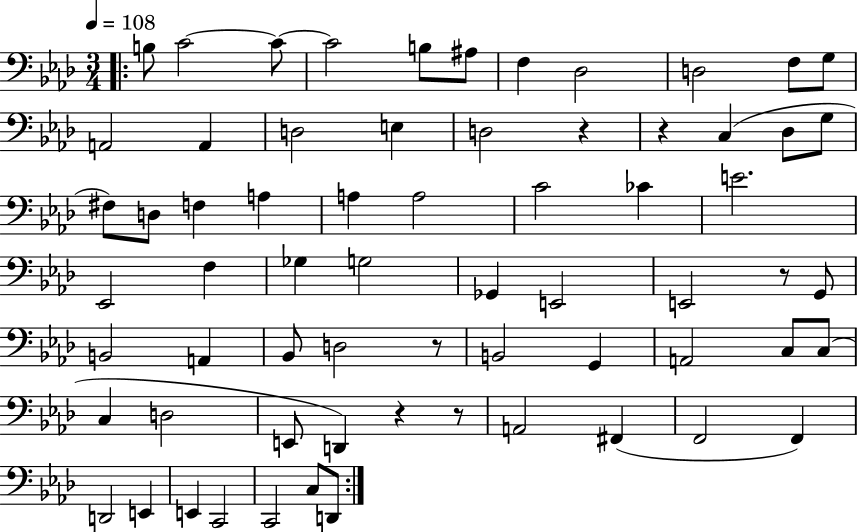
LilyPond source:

{
  \clef bass
  \numericTimeSignature
  \time 3/4
  \key aes \major
  \tempo 4 = 108
  \repeat volta 2 { \bar ".|:" b8 c'2~ c'8~ | c'2 b8 ais8 | f4 des2 | d2 f8 g8 | \break a,2 a,4 | d2 e4 | d2 r4 | r4 c4( des8 g8 | \break fis8) d8 f4 a4 | a4 a2 | c'2 ces'4 | e'2. | \break ees,2 f4 | ges4 g2 | ges,4 e,2 | e,2 r8 g,8 | \break b,2 a,4 | bes,8 d2 r8 | b,2 g,4 | a,2 c8 c8( | \break c4 d2 | e,8 d,4) r4 r8 | a,2 fis,4( | f,2 f,4) | \break d,2 e,4 | e,4 c,2 | c,2 c8 d,8 | }
}